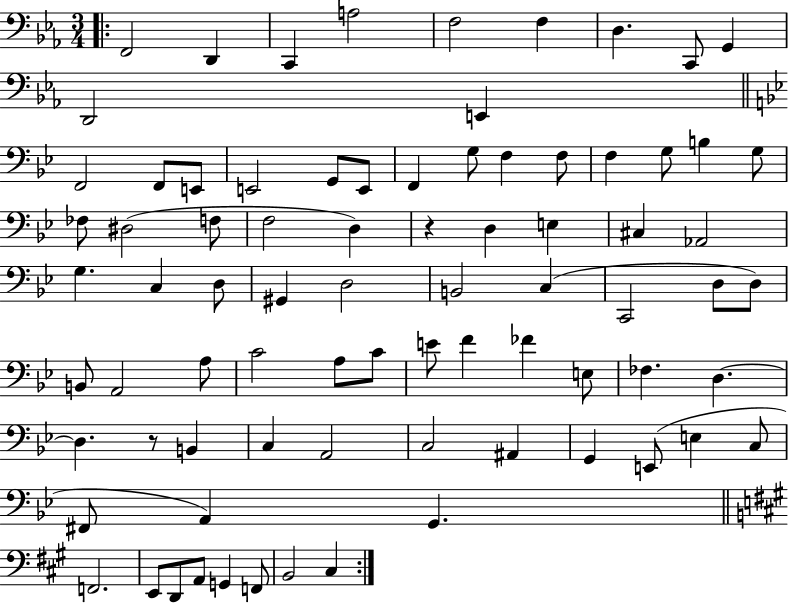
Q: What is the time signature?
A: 3/4